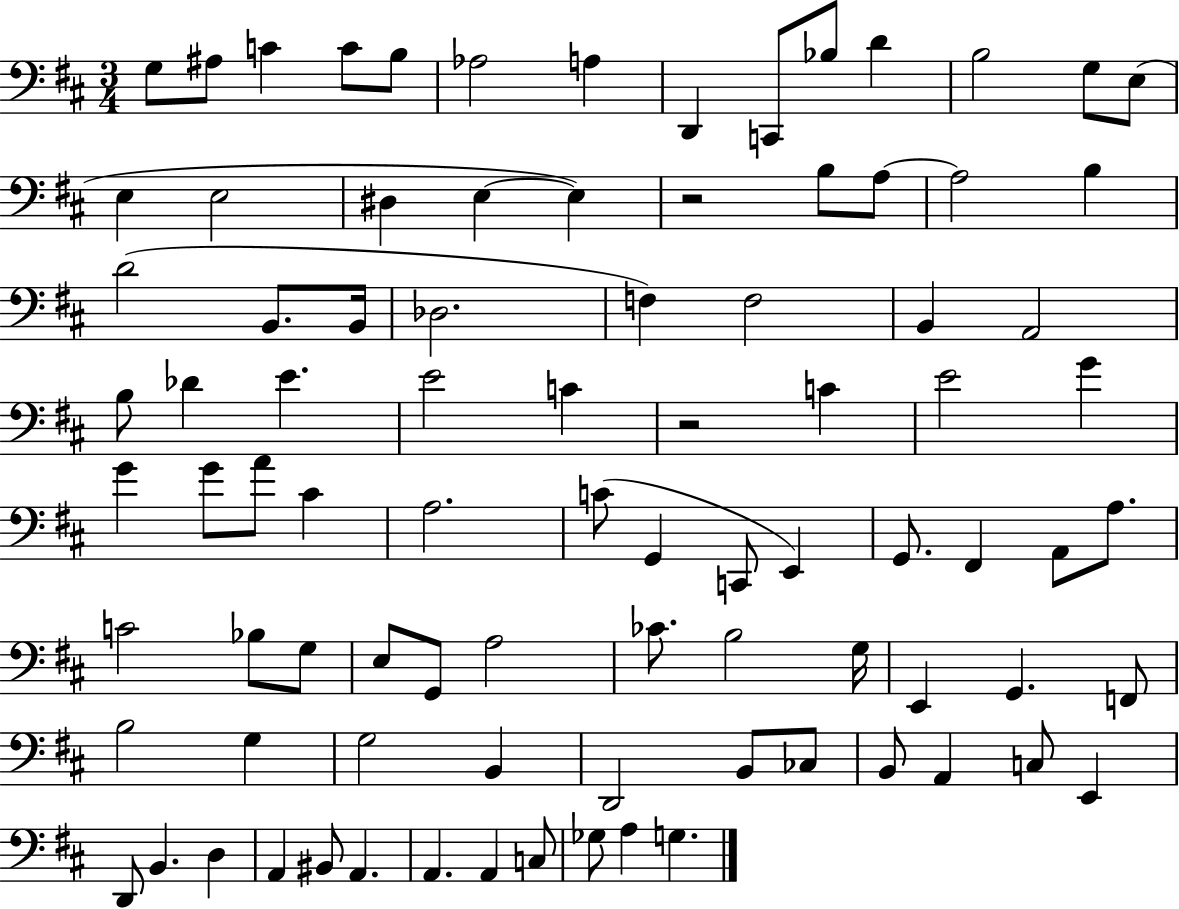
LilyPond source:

{
  \clef bass
  \numericTimeSignature
  \time 3/4
  \key d \major
  g8 ais8 c'4 c'8 b8 | aes2 a4 | d,4 c,8 bes8 d'4 | b2 g8 e8( | \break e4 e2 | dis4 e4~ e4) | r2 b8 a8~ | a2 b4 | \break d'2( b,8. b,16 | des2. | f4) f2 | b,4 a,2 | \break b8 des'4 e'4. | e'2 c'4 | r2 c'4 | e'2 g'4 | \break g'4 g'8 a'8 cis'4 | a2. | c'8( g,4 c,8 e,4) | g,8. fis,4 a,8 a8. | \break c'2 bes8 g8 | e8 g,8 a2 | ces'8. b2 g16 | e,4 g,4. f,8 | \break b2 g4 | g2 b,4 | d,2 b,8 ces8 | b,8 a,4 c8 e,4 | \break d,8 b,4. d4 | a,4 bis,8 a,4. | a,4. a,4 c8 | ges8 a4 g4. | \break \bar "|."
}